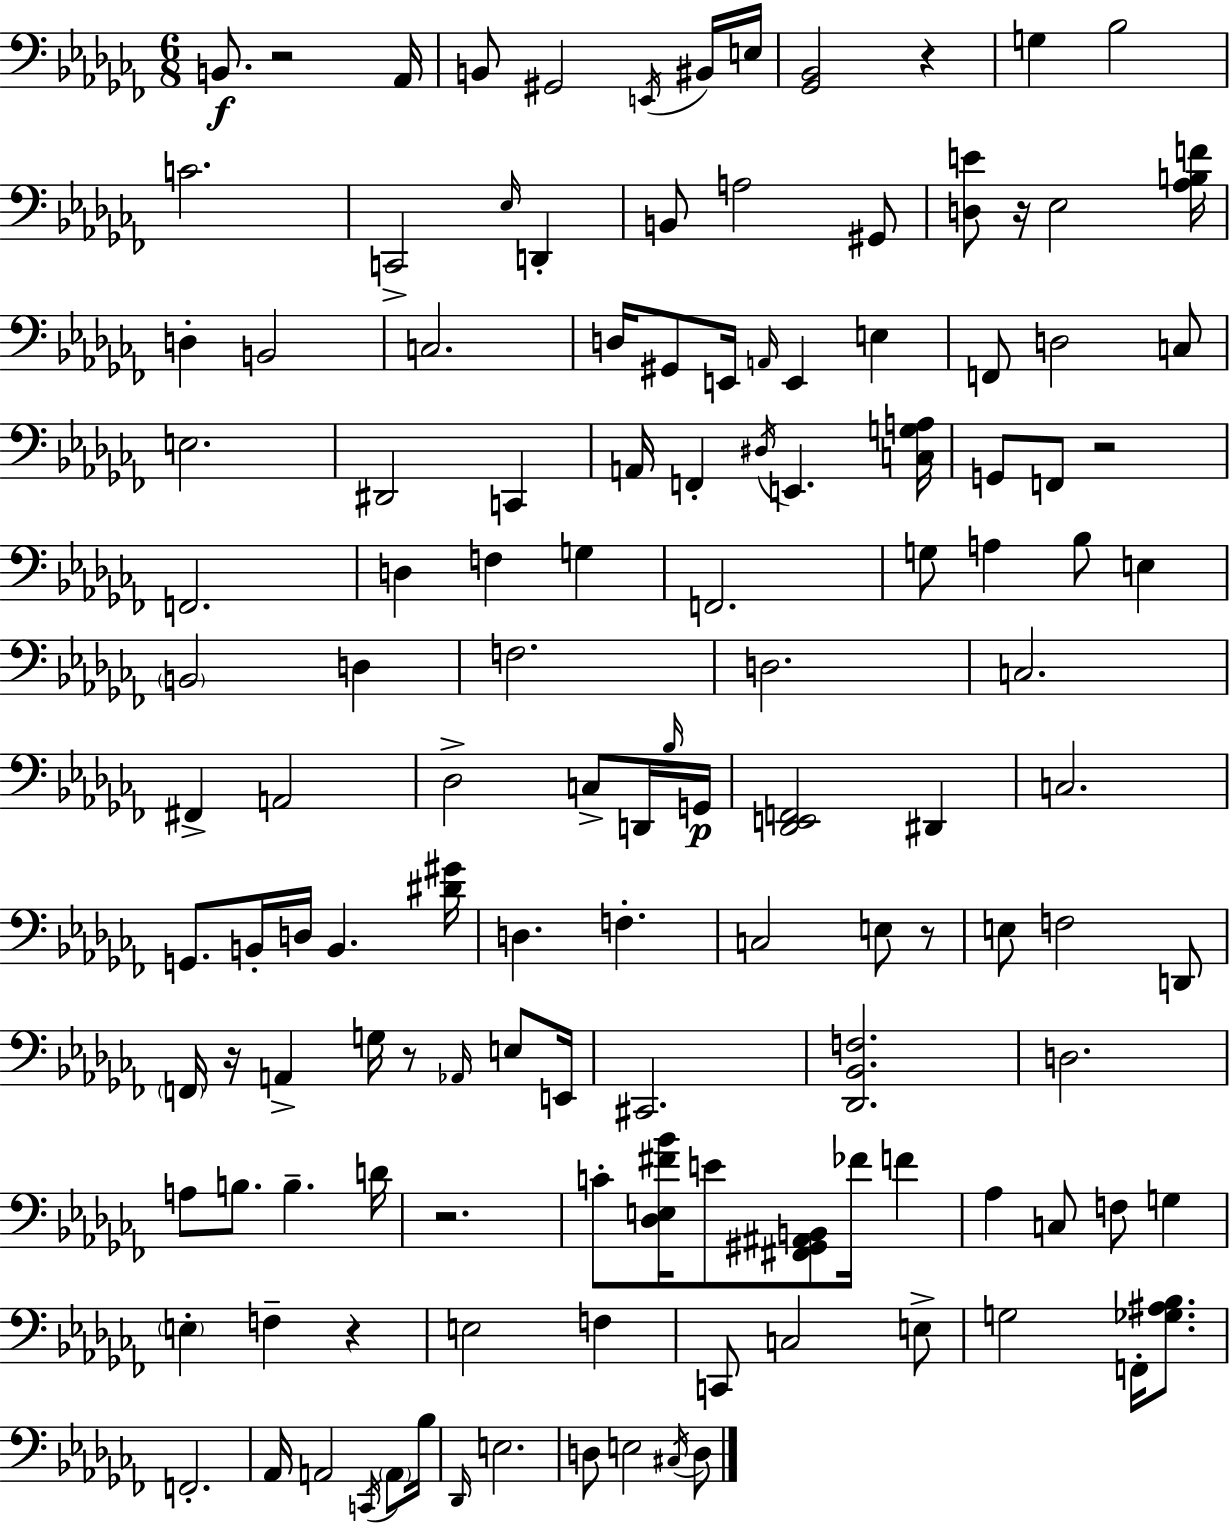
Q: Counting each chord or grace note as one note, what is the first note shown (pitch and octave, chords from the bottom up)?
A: B2